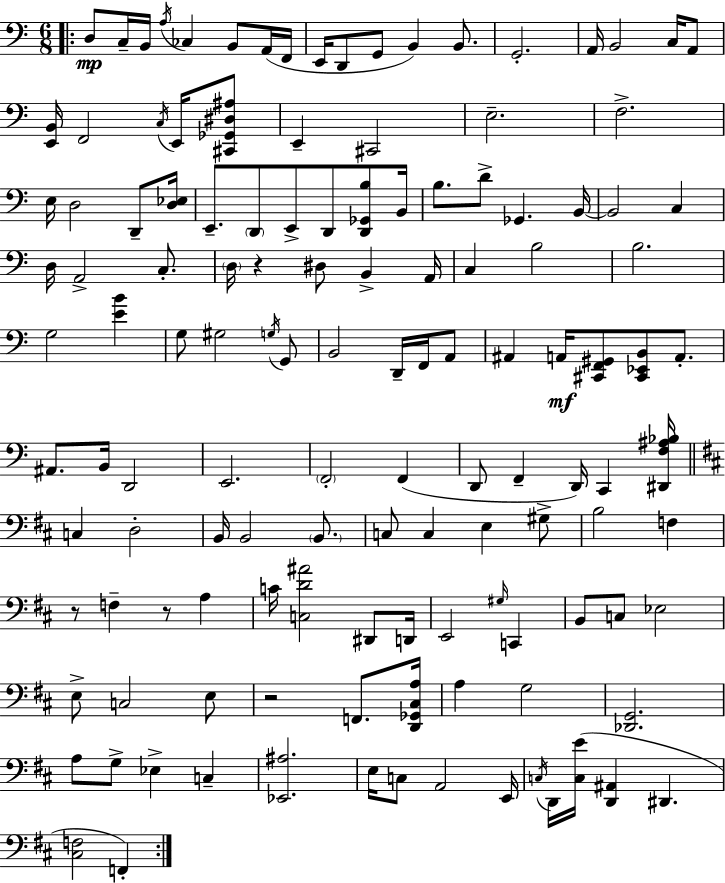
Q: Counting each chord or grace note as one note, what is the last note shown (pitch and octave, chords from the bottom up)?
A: F2